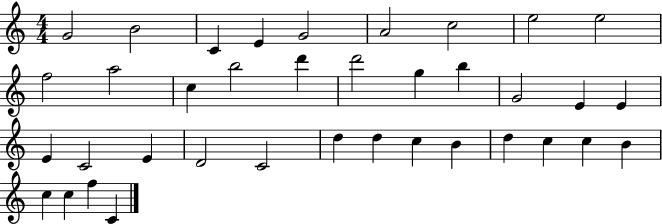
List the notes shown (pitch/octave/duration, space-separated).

G4/h B4/h C4/q E4/q G4/h A4/h C5/h E5/h E5/h F5/h A5/h C5/q B5/h D6/q D6/h G5/q B5/q G4/h E4/q E4/q E4/q C4/h E4/q D4/h C4/h D5/q D5/q C5/q B4/q D5/q C5/q C5/q B4/q C5/q C5/q F5/q C4/q